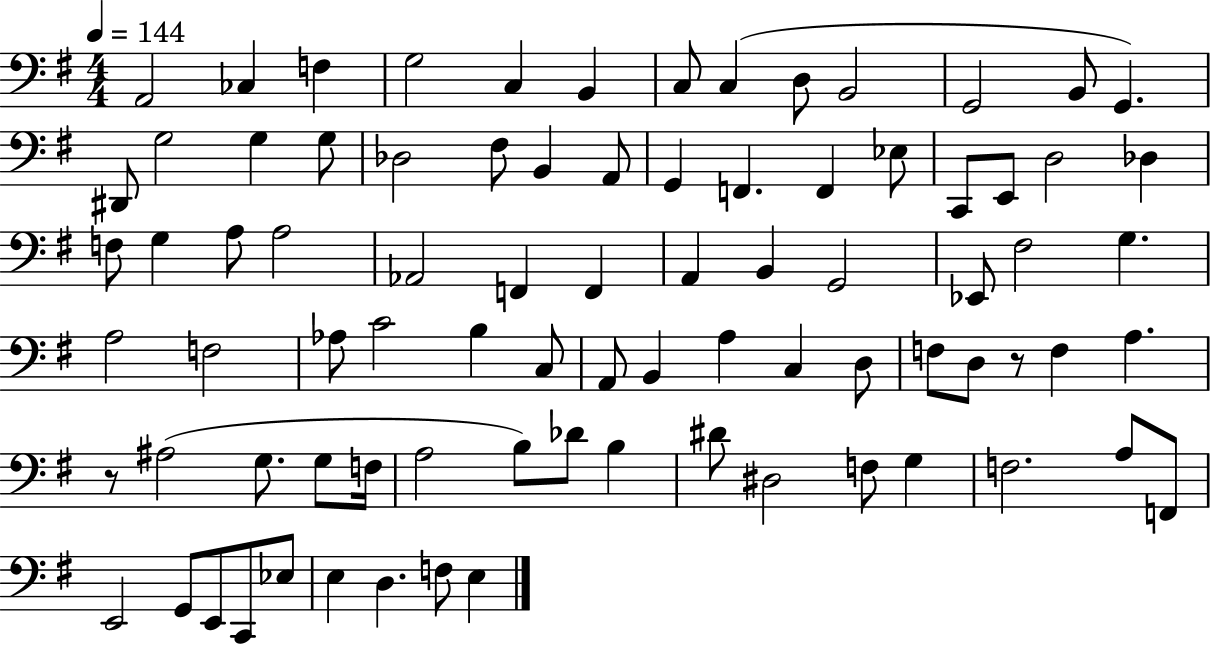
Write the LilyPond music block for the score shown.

{
  \clef bass
  \numericTimeSignature
  \time 4/4
  \key g \major
  \tempo 4 = 144
  a,2 ces4 f4 | g2 c4 b,4 | c8 c4( d8 b,2 | g,2 b,8 g,4.) | \break dis,8 g2 g4 g8 | des2 fis8 b,4 a,8 | g,4 f,4. f,4 ees8 | c,8 e,8 d2 des4 | \break f8 g4 a8 a2 | aes,2 f,4 f,4 | a,4 b,4 g,2 | ees,8 fis2 g4. | \break a2 f2 | aes8 c'2 b4 c8 | a,8 b,4 a4 c4 d8 | f8 d8 r8 f4 a4. | \break r8 ais2( g8. g8 f16 | a2 b8) des'8 b4 | dis'8 dis2 f8 g4 | f2. a8 f,8 | \break e,2 g,8 e,8 c,8 ees8 | e4 d4. f8 e4 | \bar "|."
}